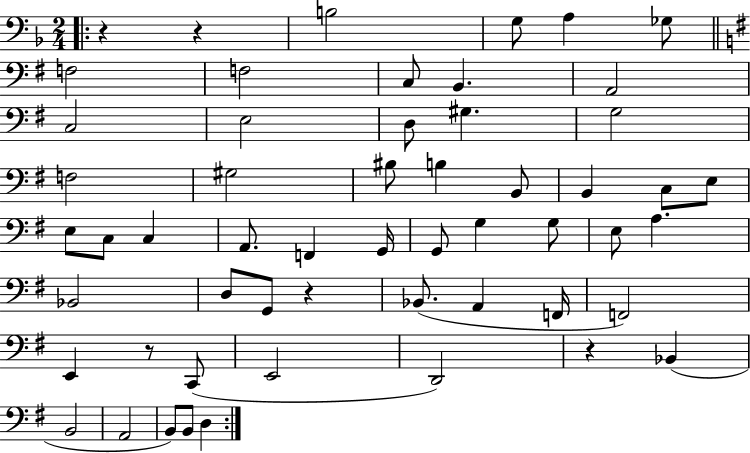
R/q R/q B3/h G3/e A3/q Gb3/e F3/h F3/h C3/e B2/q. A2/h C3/h E3/h D3/e G#3/q. G3/h F3/h G#3/h B#3/e B3/q B2/e B2/q C3/e E3/e E3/e C3/e C3/q A2/e. F2/q G2/s G2/e G3/q G3/e E3/e A3/q. Bb2/h D3/e G2/e R/q Bb2/e. A2/q F2/s F2/h E2/q R/e C2/e E2/h D2/h R/q Bb2/q B2/h A2/h B2/e B2/e D3/q